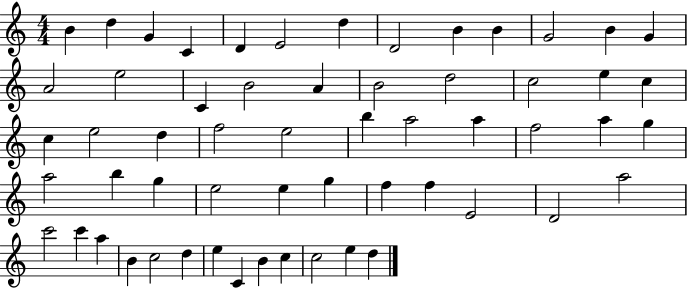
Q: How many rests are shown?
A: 0